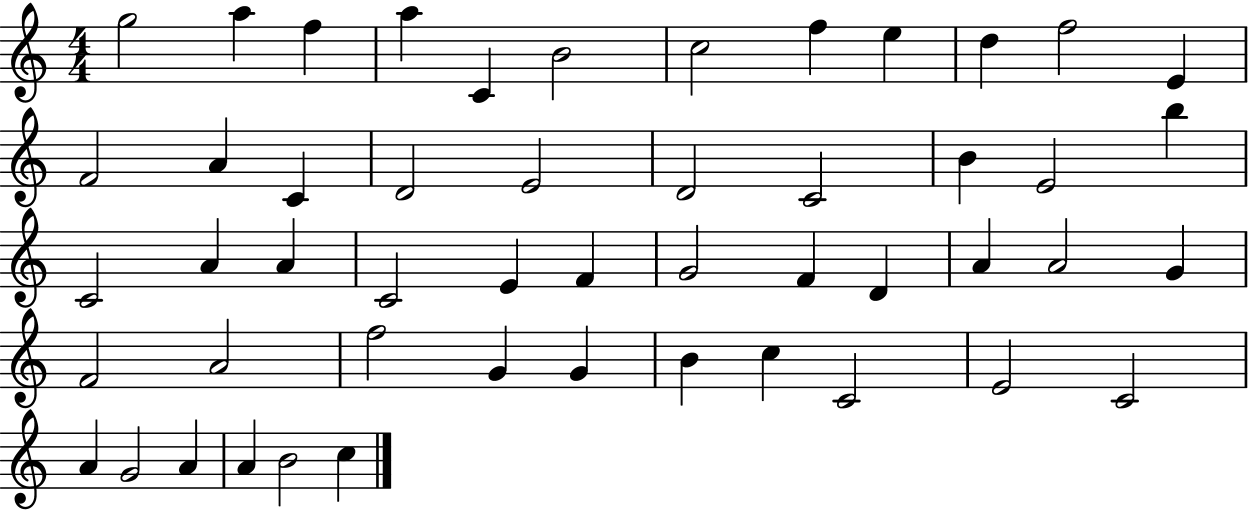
X:1
T:
M:4/4
L:1/8
K:C
g4 a2 f2 | a2 C2 B4 | c4 f2 e2 | d2 f4 E2 |
F4 A2 C2 | D4 E4 | D4 C4 | B2 E4 b2 |
C4 A2 A2 | C4 E2 F2 | G4 F2 D2 | A2 A4 G2 |
F4 A4 | f4 G2 G2 | B2 c2 C4 | E4 C4 |
A2 G4 A2 | A2 B4 c2 |]